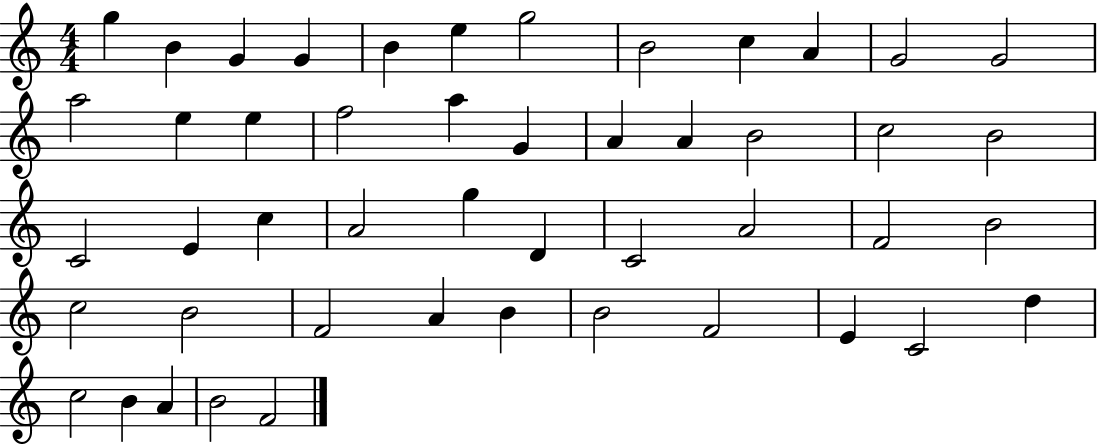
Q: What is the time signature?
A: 4/4